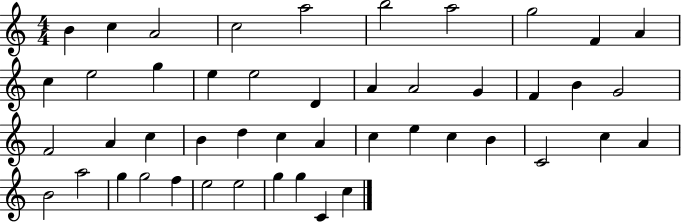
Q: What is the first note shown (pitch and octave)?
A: B4